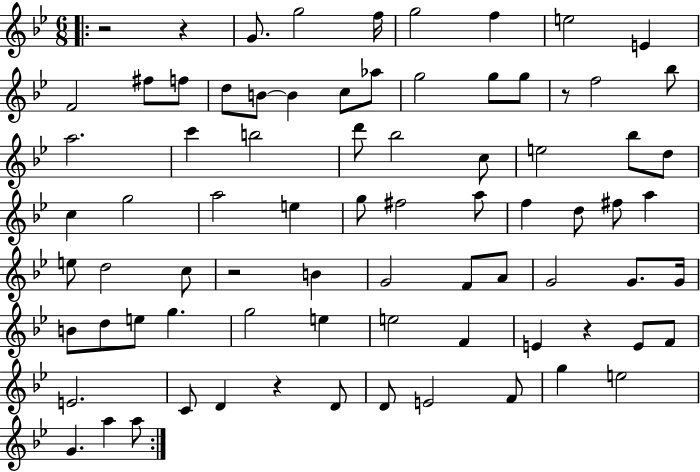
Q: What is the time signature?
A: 6/8